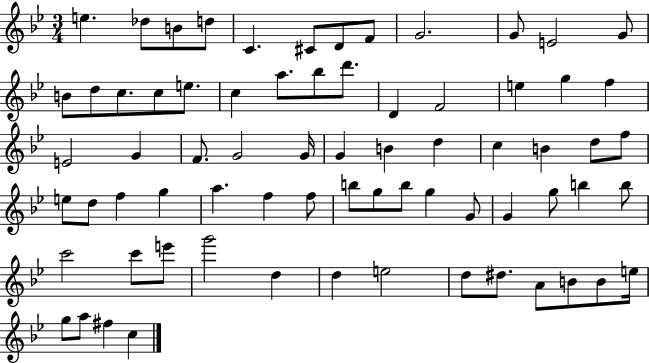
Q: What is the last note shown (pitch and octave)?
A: C5